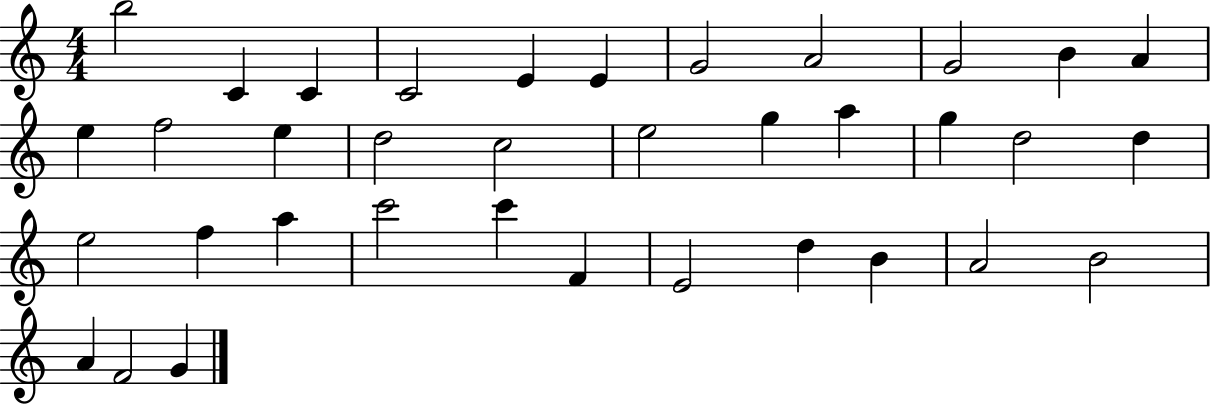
{
  \clef treble
  \numericTimeSignature
  \time 4/4
  \key c \major
  b''2 c'4 c'4 | c'2 e'4 e'4 | g'2 a'2 | g'2 b'4 a'4 | \break e''4 f''2 e''4 | d''2 c''2 | e''2 g''4 a''4 | g''4 d''2 d''4 | \break e''2 f''4 a''4 | c'''2 c'''4 f'4 | e'2 d''4 b'4 | a'2 b'2 | \break a'4 f'2 g'4 | \bar "|."
}